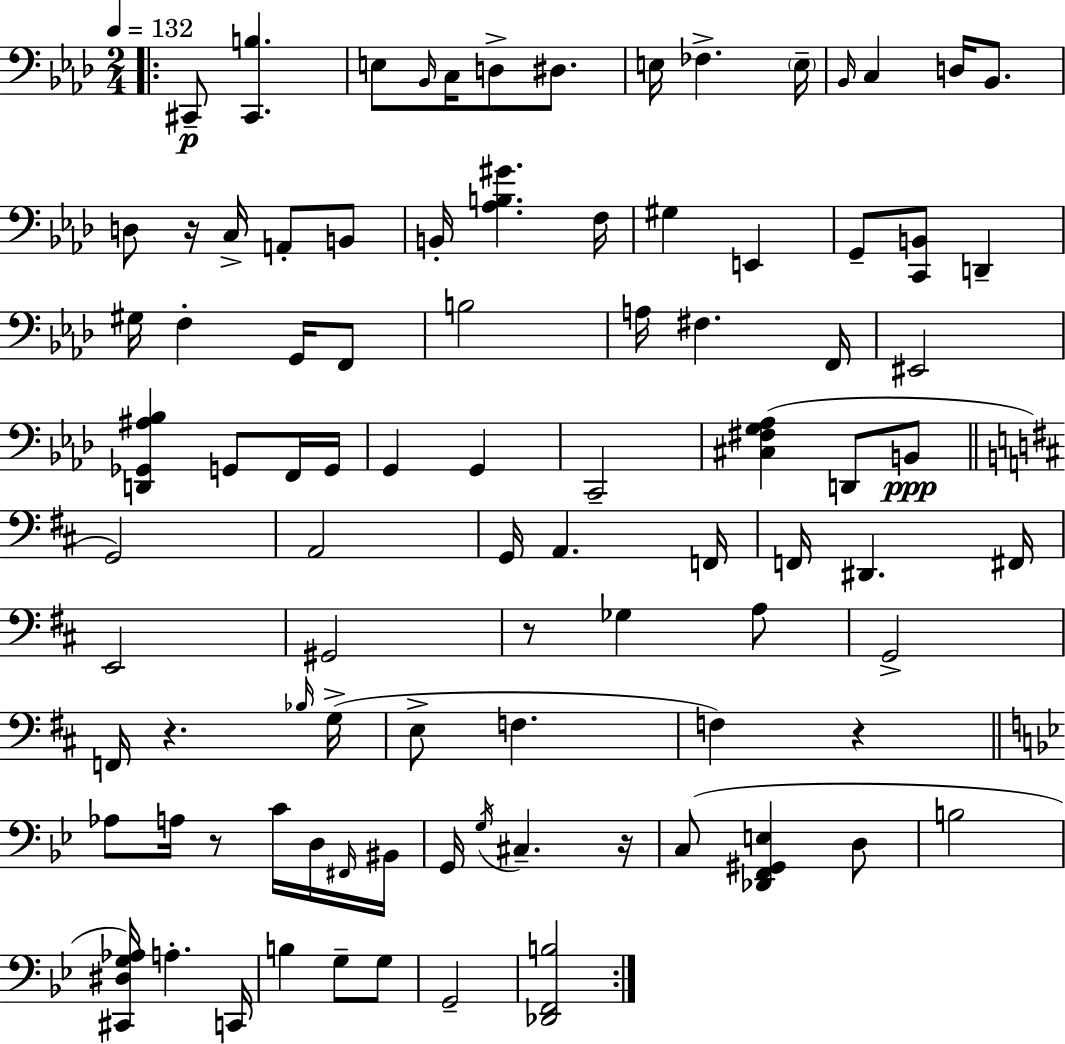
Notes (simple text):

C#2/e [C#2,B3]/q. E3/e {Bb2/s} C3/s D3/e D#3/e. E3/s Fb3/q. E3/s {Bb2/s} C3/q D3/s Bb2/e. D3/e R/s C3/s A2/e B2/e B2/s [Ab3,B3,G#4]/q. F3/s G#3/q E2/q G2/e [C2,B2]/e D2/q G#3/s F3/q G2/s F2/e B3/h A3/s F#3/q. F2/s E#2/h [D2,Gb2,A#3,Bb3]/q G2/e F2/s G2/s G2/q G2/q C2/h [C#3,F#3,G3,Ab3]/q D2/e B2/e G2/h A2/h G2/s A2/q. F2/s F2/s D#2/q. F#2/s E2/h G#2/h R/e Gb3/q A3/e G2/h F2/s R/q. {Bb3/s} G3/s E3/e F3/q. F3/q R/q Ab3/e A3/s R/e C4/s D3/s {F#2/s} B#2/s G2/s {G3/s} C#3/q. R/s C3/e [Db2,F2,G#2,E3]/q D3/e B3/h [C#2,D#3,G3,Ab3]/s A3/q. C2/s B3/q G3/e G3/e G2/h [Db2,F2,B3]/h